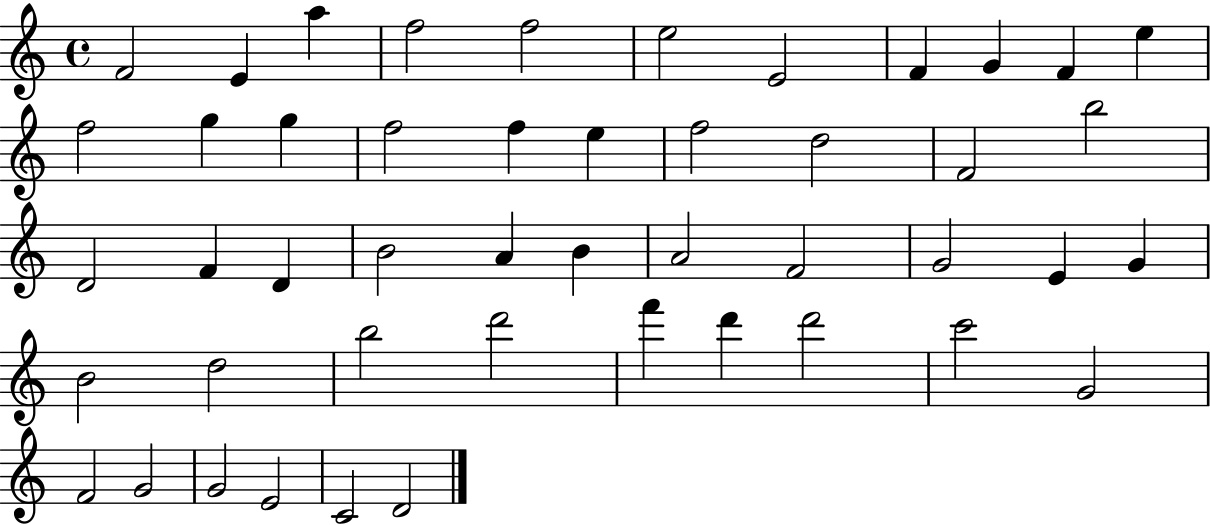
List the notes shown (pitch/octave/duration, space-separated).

F4/h E4/q A5/q F5/h F5/h E5/h E4/h F4/q G4/q F4/q E5/q F5/h G5/q G5/q F5/h F5/q E5/q F5/h D5/h F4/h B5/h D4/h F4/q D4/q B4/h A4/q B4/q A4/h F4/h G4/h E4/q G4/q B4/h D5/h B5/h D6/h F6/q D6/q D6/h C6/h G4/h F4/h G4/h G4/h E4/h C4/h D4/h